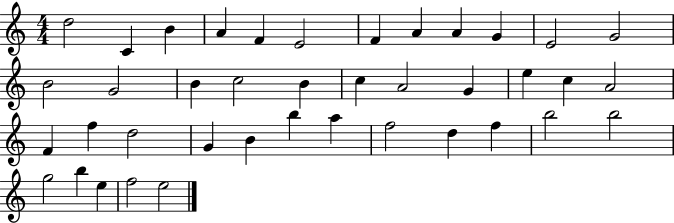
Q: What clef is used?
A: treble